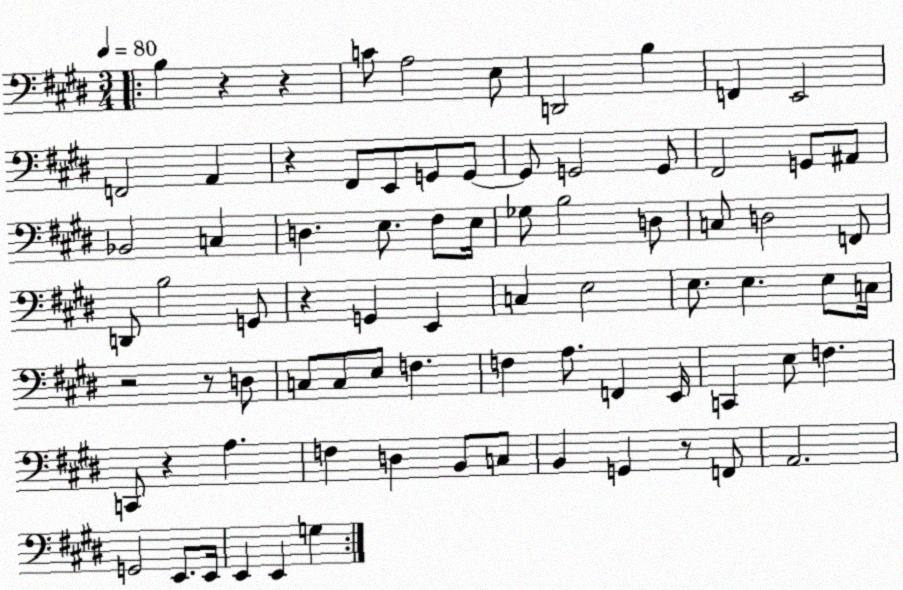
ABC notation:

X:1
T:
M:3/4
L:1/8
Q:1/4=80
K:E clef=bass
|: B,2 z2 z2 | =C A,4 E, | =D,,4 B,2 | =F,,2 E,,4 |
=F,,4 A,,2 | z2 F,, E,, =G,, =G,,- | =G,, =G,,4 =G,, | F,,4 =G,, ^A,, |
_B,,4 =C,2 | =D,3 E,3/2 F, E,/2 | _G, B,4 =D, | =C, =D,4 =F,, |
=D,, B,4 =G,, | z2 =G,,2 E,,2 | =C,2 E,4 | E,3/2 E,3 E, =C,/2 |
z4 z =D, | =C, =C, E, =F,3 | =F,2 A,3/2 =F,,2 E,,/2 | =C,,2 E, =F,3 |
=C,, z2 A,3 | =F,2 =D,2 B,, =C, | B,,2 =G,,2 z =F,, | A,,6 |
=G,,4 E,,3/2 E,,/2 | E,,2 E,,2 =G,2 :|